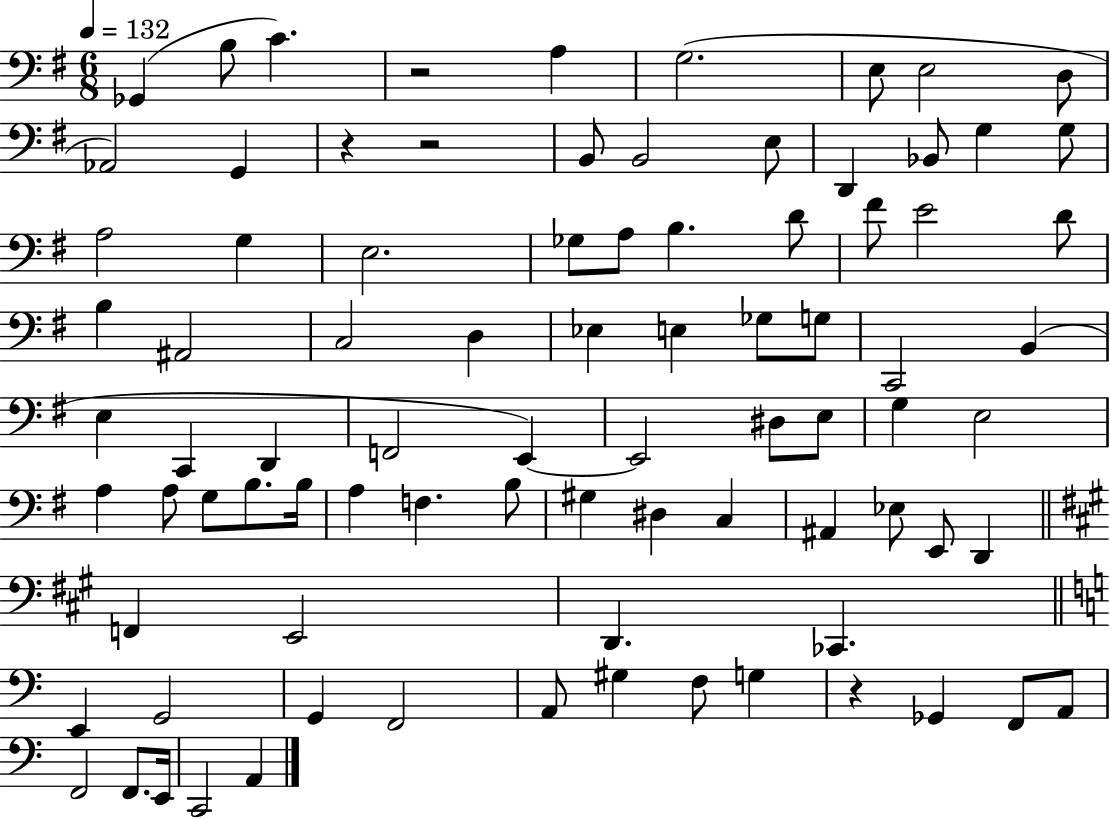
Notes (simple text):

Gb2/q B3/e C4/q. R/h A3/q G3/h. E3/e E3/h D3/e Ab2/h G2/q R/q R/h B2/e B2/h E3/e D2/q Bb2/e G3/q G3/e A3/h G3/q E3/h. Gb3/e A3/e B3/q. D4/e F#4/e E4/h D4/e B3/q A#2/h C3/h D3/q Eb3/q E3/q Gb3/e G3/e C2/h B2/q E3/q C2/q D2/q F2/h E2/q E2/h D#3/e E3/e G3/q E3/h A3/q A3/e G3/e B3/e. B3/s A3/q F3/q. B3/e G#3/q D#3/q C3/q A#2/q Eb3/e E2/e D2/q F2/q E2/h D2/q. Cb2/q. E2/q G2/h G2/q F2/h A2/e G#3/q F3/e G3/q R/q Gb2/q F2/e A2/e F2/h F2/e. E2/s C2/h A2/q